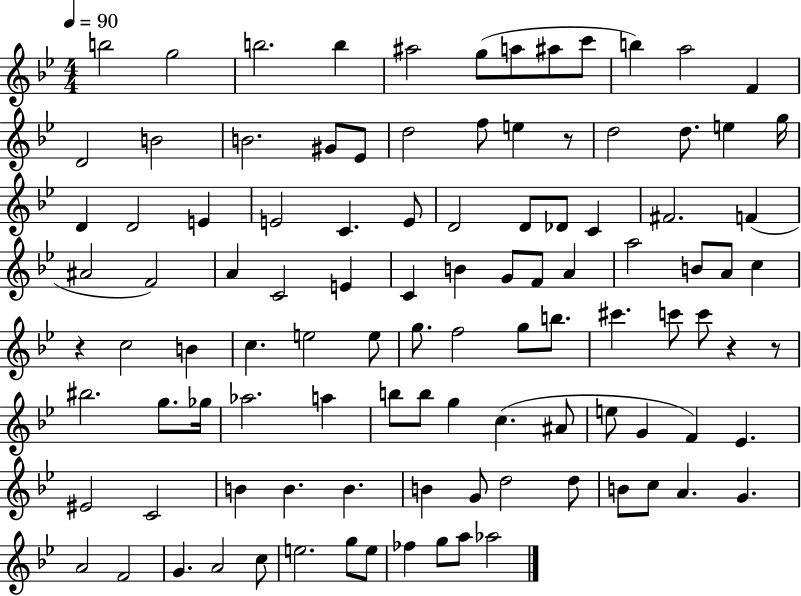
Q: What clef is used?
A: treble